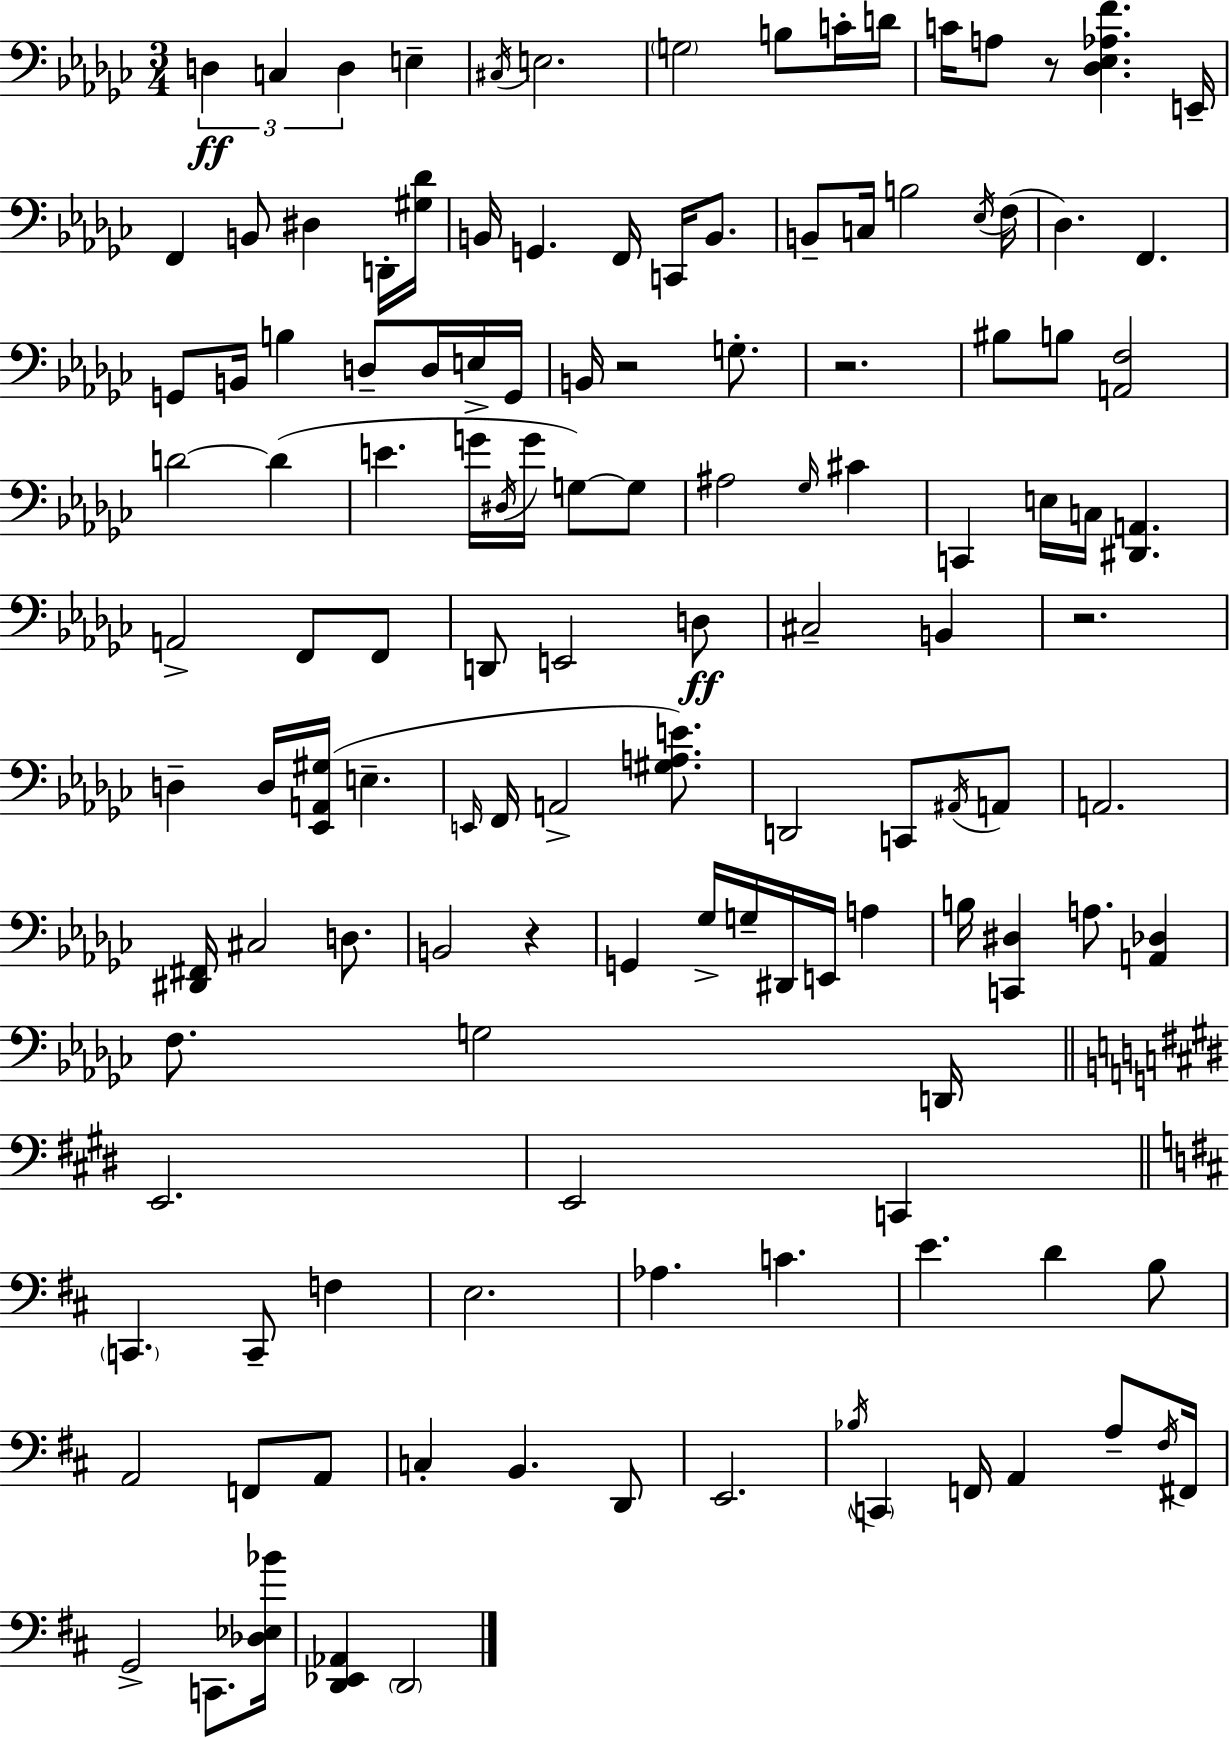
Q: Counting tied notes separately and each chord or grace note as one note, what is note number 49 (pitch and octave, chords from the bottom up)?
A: G4